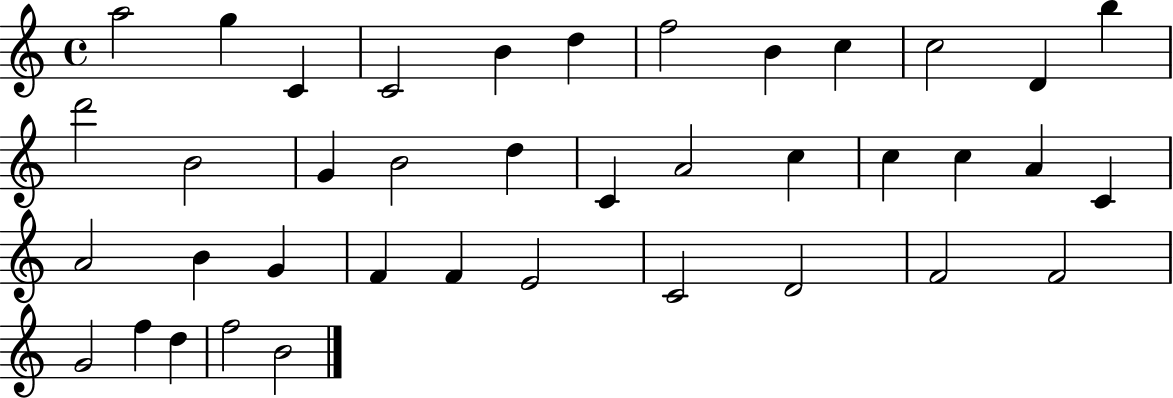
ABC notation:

X:1
T:
M:C
L:1/8
K:C
a4 g2 C2 | C4 B2 d2 | f4 B2 c2 | c4 D2 b2 |
d'4 B4 | G2 B4 d2 | C2 A4 c2 | c2 c2 A2 C2 |
A4 B2 G2 | F2 F2 E4 | C4 D4 | F4 F4 |
G4 f2 d2 | f4 B4 |]